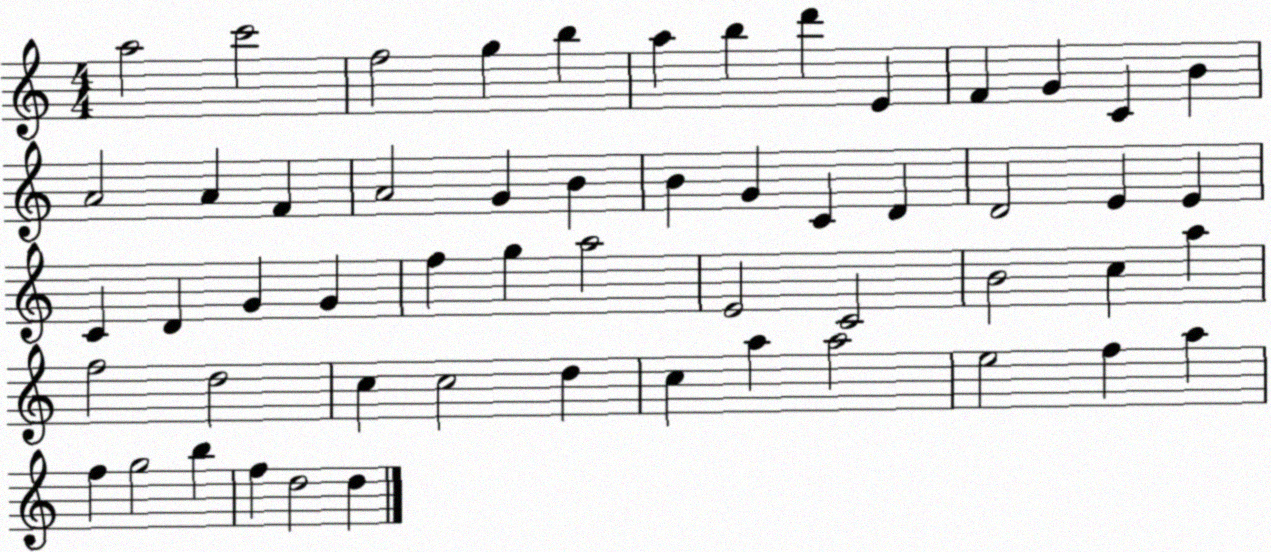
X:1
T:
M:4/4
L:1/8
K:C
a4 c'4 | f4 g2 b2 | a2 b2 d'2 E2 | F2 G2 C2 B2 |
A4 A2 F2 | A4 G2 B2 | B2 G2 C2 D2 | D4 E2 E2 |
C2 D2 G2 G2 | f2 g2 a4 | E4 C4 | B4 c2 a2 |
f4 d4 | c2 c4 d2 | c2 a2 a4 | e4 f2 a2 |
f2 g4 b2 | f2 d4 d2 |]